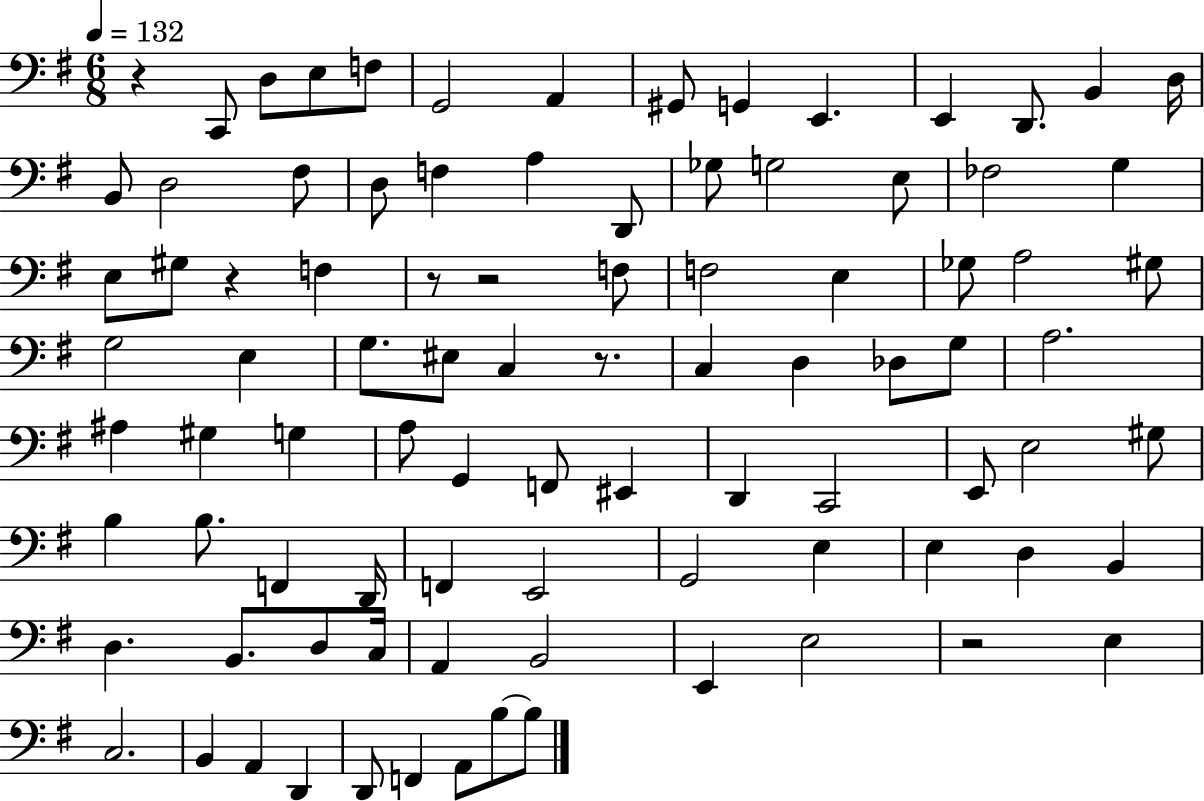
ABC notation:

X:1
T:
M:6/8
L:1/8
Q:1/4=132
K:G clef=bass
z2 C,, D, E, =F, | G,,4 A,,2 | ^G,, =G,,2 E,,3 | E,,2 D,,3/2 B,,2 D,/2 |
B,, D,4 F, | D, =F,2 A,2 D,, | _G, =G,4 E, | _F,4 G,2 |
E, ^G, z2 =F,2 | z z4 =F, | =F,4 E,2 | _G, A,4 ^G, |
G,4 E,2 | G,3/2 ^E, C,2 z3/2 | C,2 D,2 _D, G, | A,6 |
^A,2 ^G,2 =G,2 | A, G,,2 =F,, ^E,,2 | D,,2 C,,4 | E,, E,4 ^G, |
B,2 B,3/2 =F,,2 D,,/2 | =F,,2 E,,4 | G,,4 E,2 | E,2 D,2 B,,2 |
D,3 B,,3/2 D, C,/2 | A,,2 B,,4 | E,,2 E,4 | z4 E,2 |
C,6 | B,,2 A,,2 D,,2 | D,, =F,,2 A,, B,- B, |]